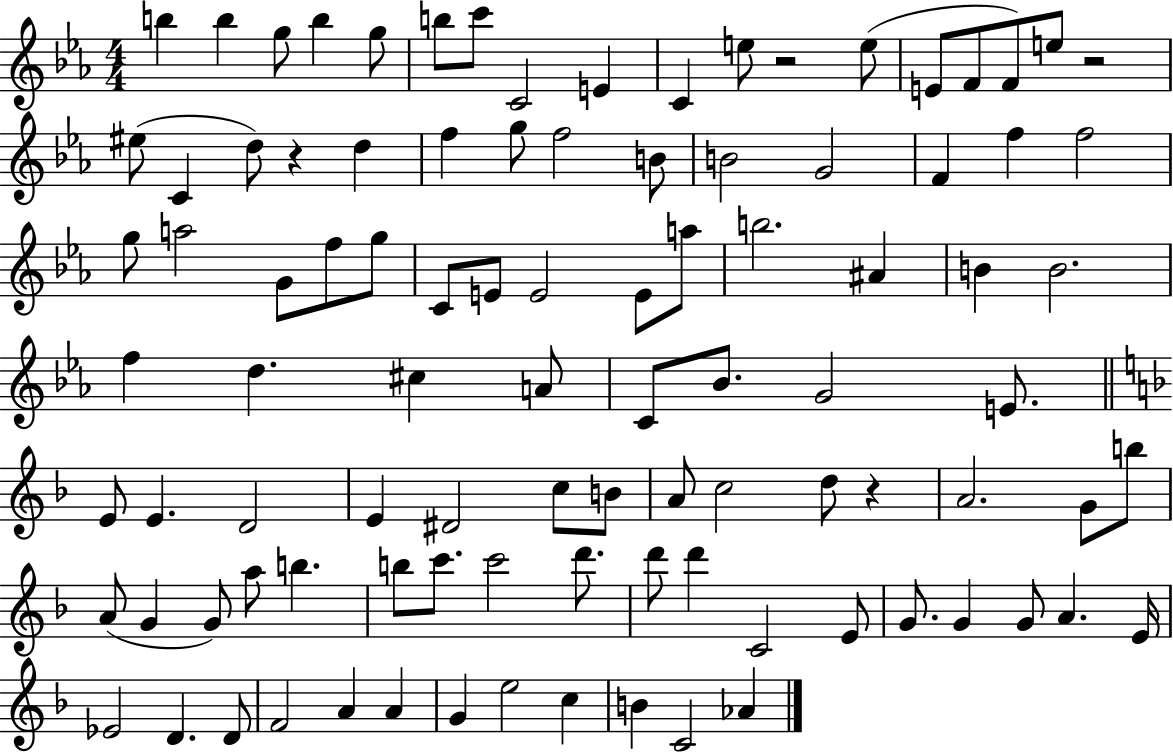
X:1
T:
M:4/4
L:1/8
K:Eb
=b2 =b2 g =b2 g | =b c' C4 =E2 | C2 =e z4 (=e | =E F F) =e z4 |
(^e C2 d) z2 d2 | f2 g f4 =B | =B4 G4 | F2 f2 f4 |
g =a4 G f g | C =E =E4 =E =a | =b6 ^A2 | =B2 =B6 |
f2 d3 ^c2 =A | C B3/2 G4 =E3/2 ||
K:F
E E3 D4 | E2 ^D4 c =B | A c4 d z2 | A6 G =b |
(A G2 G) a =b3 | =b c'3/2 c'4 d'3/2 | d' d'2 C4 E | G3/2 G2 G A3 E/2 |
_E4 D3 D | F4 A2 A2 | G2 e4 c2 | =B2 C4 _A2 |]